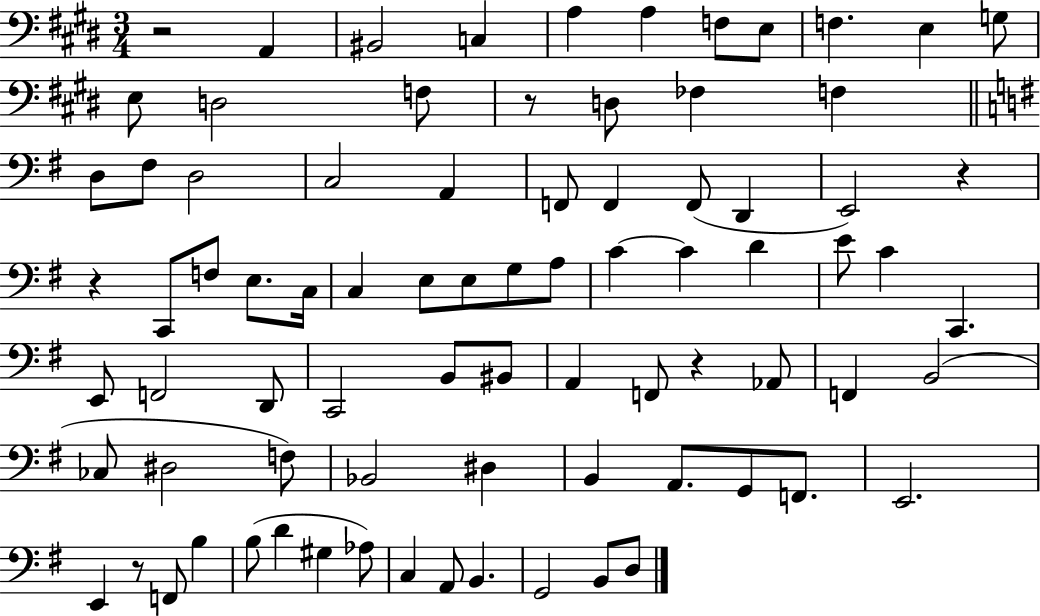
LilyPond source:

{
  \clef bass
  \numericTimeSignature
  \time 3/4
  \key e \major
  r2 a,4 | bis,2 c4 | a4 a4 f8 e8 | f4. e4 g8 | \break e8 d2 f8 | r8 d8 fes4 f4 | \bar "||" \break \key g \major d8 fis8 d2 | c2 a,4 | f,8 f,4 f,8( d,4 | e,2) r4 | \break r4 c,8 f8 e8. c16 | c4 e8 e8 g8 a8 | c'4~ c'4 d'4 | e'8 c'4 c,4. | \break e,8 f,2 d,8 | c,2 b,8 bis,8 | a,4 f,8 r4 aes,8 | f,4 b,2( | \break ces8 dis2 f8) | bes,2 dis4 | b,4 a,8. g,8 f,8. | e,2. | \break e,4 r8 f,8 b4 | b8( d'4 gis4 aes8) | c4 a,8 b,4. | g,2 b,8 d8 | \break \bar "|."
}